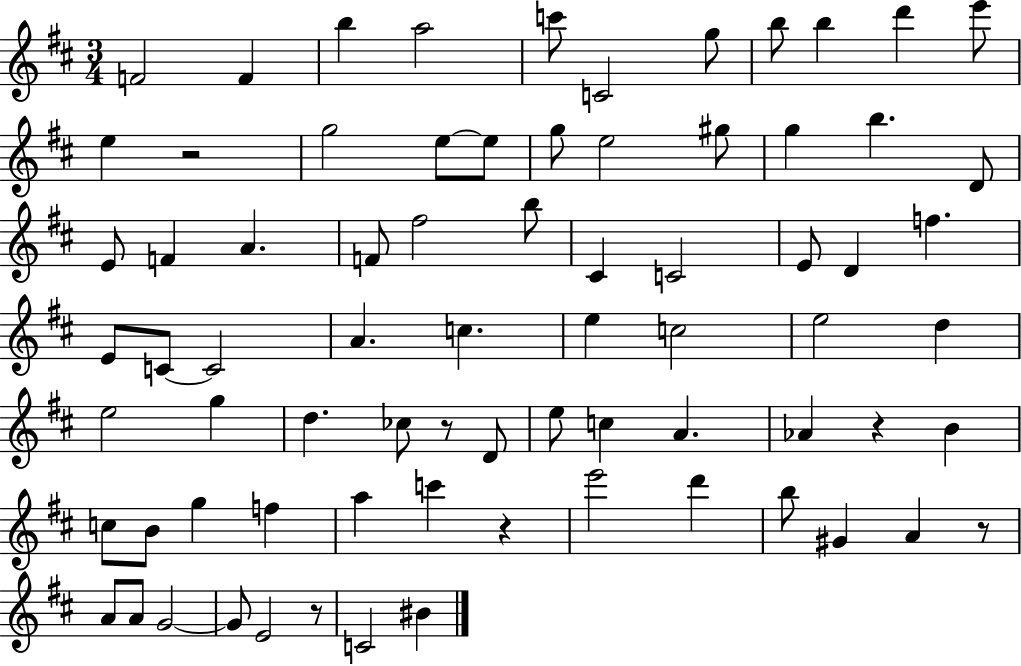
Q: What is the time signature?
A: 3/4